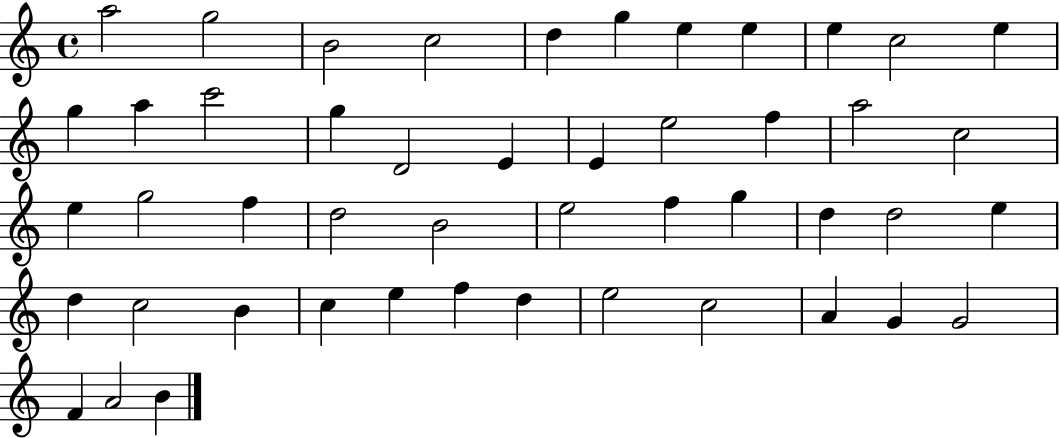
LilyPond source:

{
  \clef treble
  \time 4/4
  \defaultTimeSignature
  \key c \major
  a''2 g''2 | b'2 c''2 | d''4 g''4 e''4 e''4 | e''4 c''2 e''4 | \break g''4 a''4 c'''2 | g''4 d'2 e'4 | e'4 e''2 f''4 | a''2 c''2 | \break e''4 g''2 f''4 | d''2 b'2 | e''2 f''4 g''4 | d''4 d''2 e''4 | \break d''4 c''2 b'4 | c''4 e''4 f''4 d''4 | e''2 c''2 | a'4 g'4 g'2 | \break f'4 a'2 b'4 | \bar "|."
}